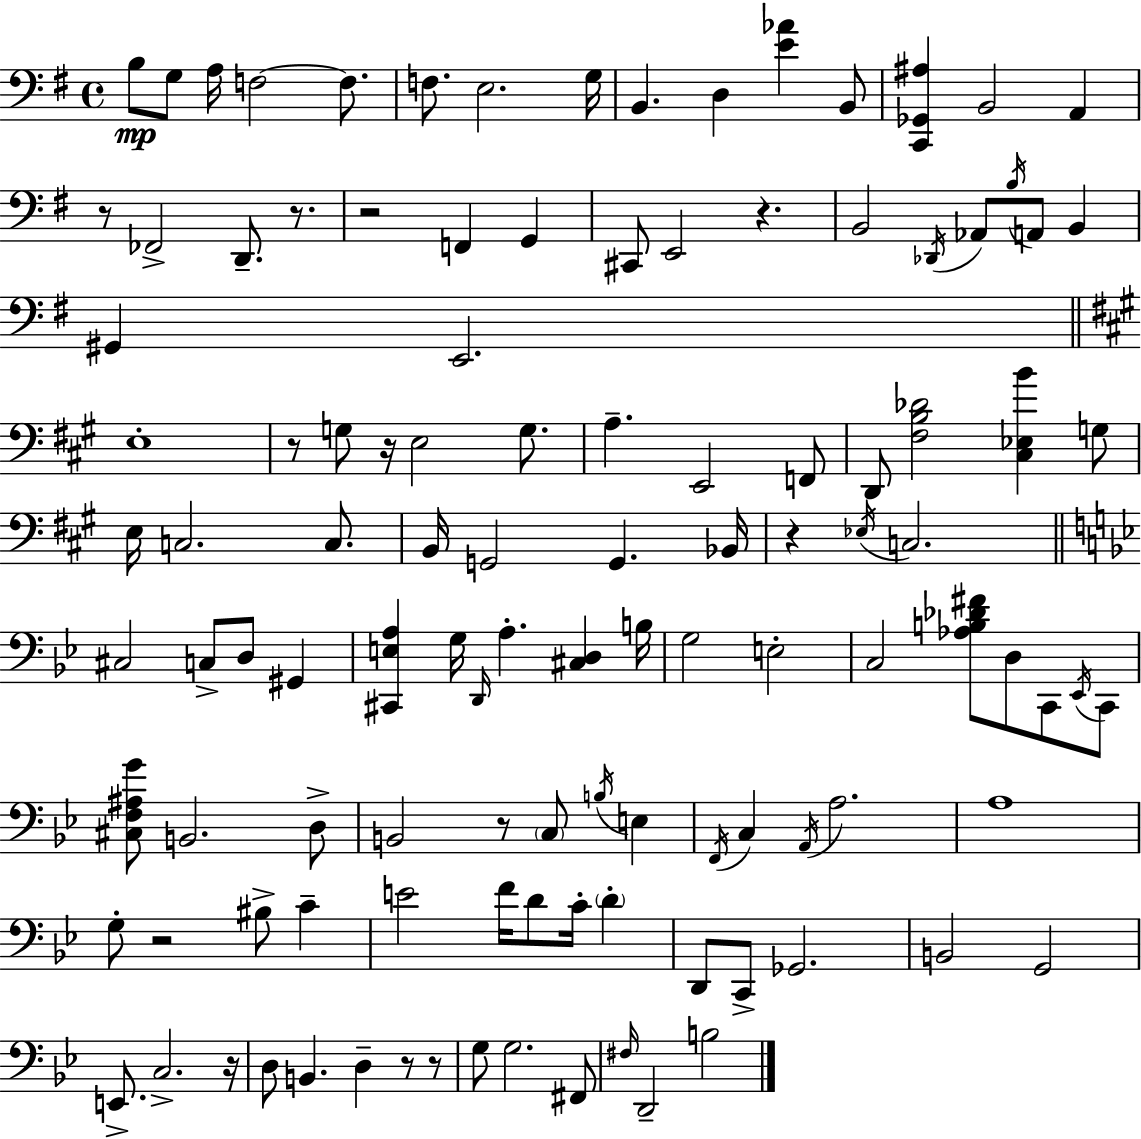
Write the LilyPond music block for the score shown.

{
  \clef bass
  \time 4/4
  \defaultTimeSignature
  \key e \minor
  b8\mp g8 a16 f2~ f8. | f8. e2. g16 | b,4. d4 <e' aes'>4 b,8 | <c, ges, ais>4 b,2 a,4 | \break r8 fes,2-> d,8.-- r8. | r2 f,4 g,4 | cis,8 e,2 r4. | b,2 \acciaccatura { des,16 } aes,8 \acciaccatura { b16 } a,8 b,4 | \break gis,4 e,2. | \bar "||" \break \key a \major e1-. | r8 g8 r16 e2 g8. | a4.-- e,2 f,8 | d,8 <fis b des'>2 <cis ees b'>4 g8 | \break e16 c2. c8. | b,16 g,2 g,4. bes,16 | r4 \acciaccatura { ees16 } c2. | \bar "||" \break \key g \minor cis2 c8-> d8 gis,4 | <cis, e a>4 g16 \grace { d,16 } a4.-. <cis d>4 b16 | g2 e2-. | c2 <aes b des' fis'>8 d8 c,8 \acciaccatura { ees,16 } c,8 | \break <cis f ais g'>8 b,2. d8-> | b,2 r8 \parenthesize c8 \acciaccatura { b16 } e4 | \acciaccatura { f,16 } c4 \acciaccatura { a,16 } a2. | a1 | \break g8-. r2 bis8-> c'4-- | e'2 f'16 d'8 c'16-. \parenthesize d'4-. | d,8 c,8-> ges,2. | b,2 g,2 | \break e,8.-> c2.-> r16 | d8 b,4. d4-- r8 r8 | g8 g2. fis,8 | \grace { fis16 } d,2-- b2 | \break \bar "|."
}